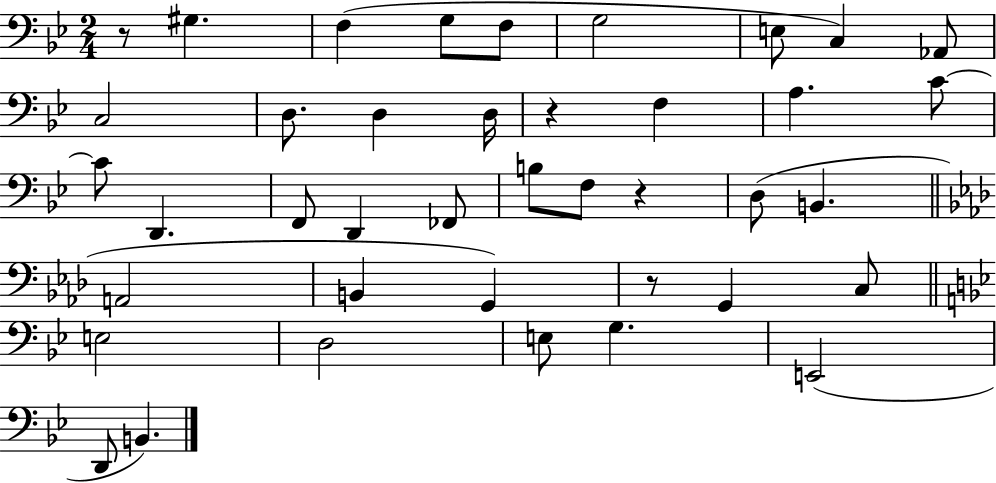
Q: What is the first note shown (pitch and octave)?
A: G#3